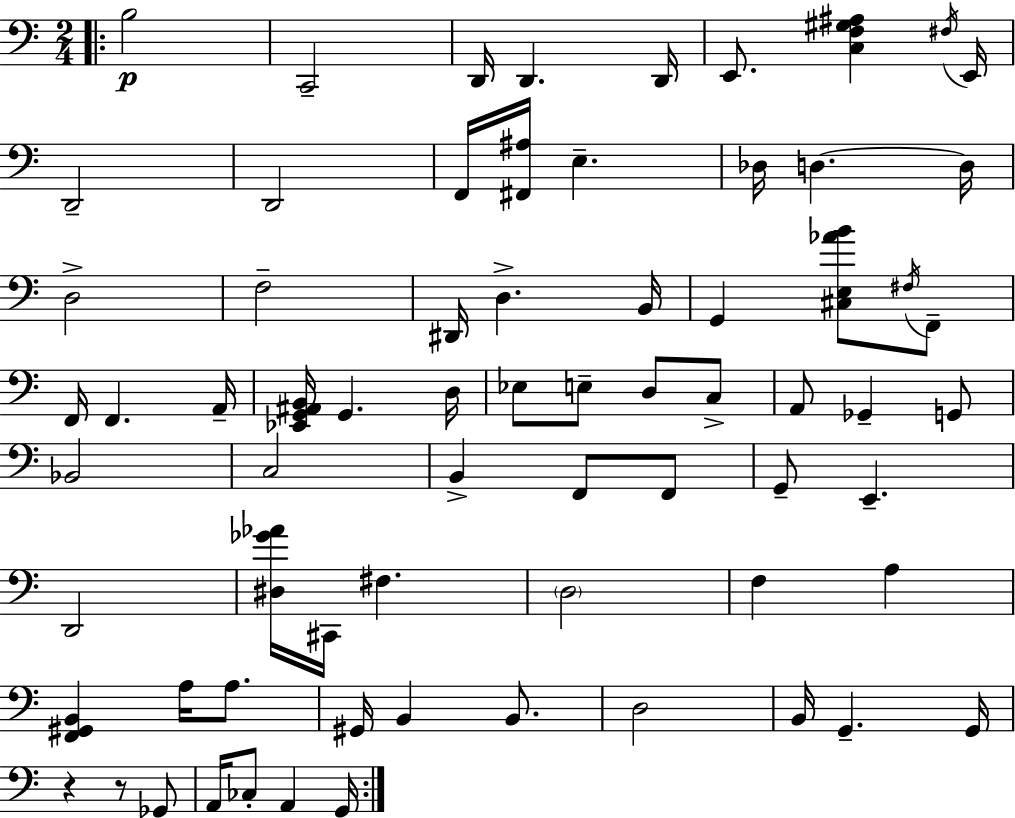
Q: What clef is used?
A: bass